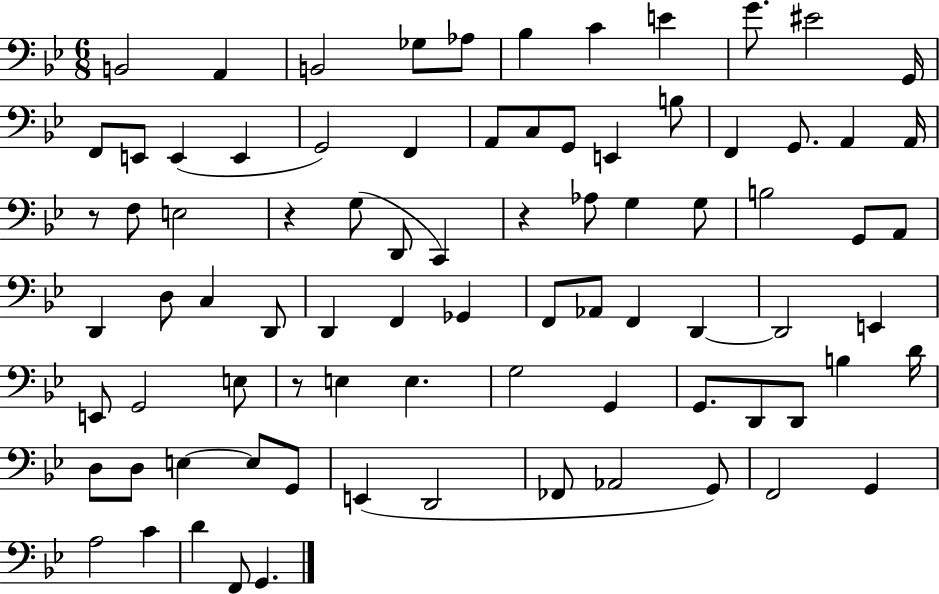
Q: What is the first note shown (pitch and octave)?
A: B2